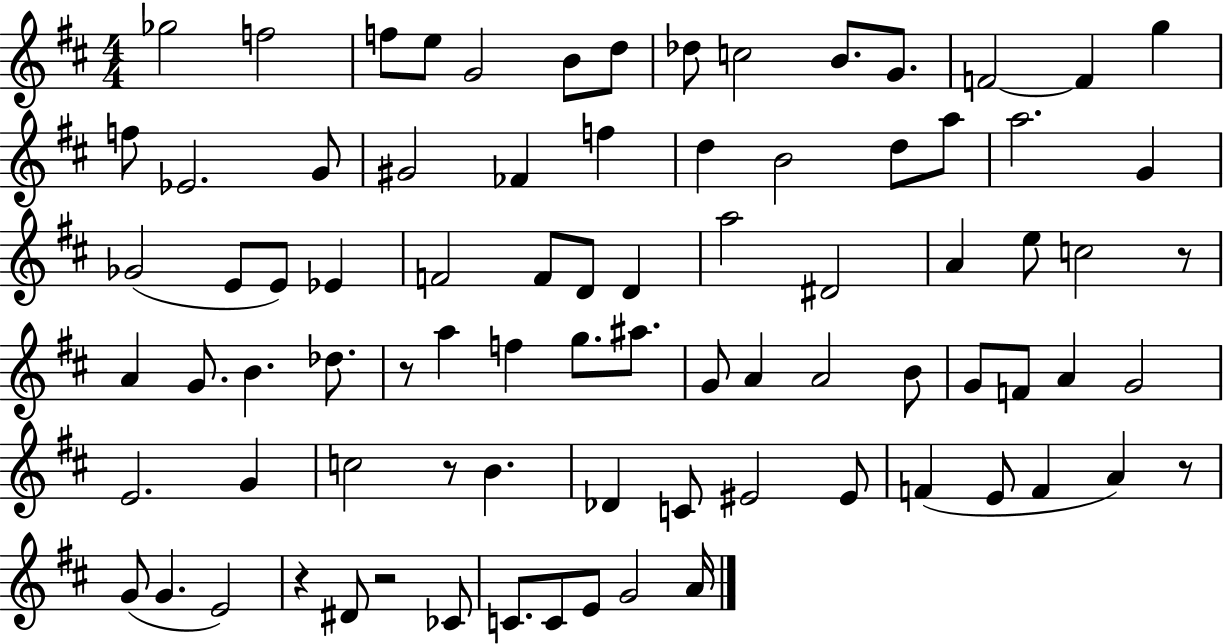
{
  \clef treble
  \numericTimeSignature
  \time 4/4
  \key d \major
  ges''2 f''2 | f''8 e''8 g'2 b'8 d''8 | des''8 c''2 b'8. g'8. | f'2~ f'4 g''4 | \break f''8 ees'2. g'8 | gis'2 fes'4 f''4 | d''4 b'2 d''8 a''8 | a''2. g'4 | \break ges'2( e'8 e'8) ees'4 | f'2 f'8 d'8 d'4 | a''2 dis'2 | a'4 e''8 c''2 r8 | \break a'4 g'8. b'4. des''8. | r8 a''4 f''4 g''8. ais''8. | g'8 a'4 a'2 b'8 | g'8 f'8 a'4 g'2 | \break e'2. g'4 | c''2 r8 b'4. | des'4 c'8 eis'2 eis'8 | f'4( e'8 f'4 a'4) r8 | \break g'8( g'4. e'2) | r4 dis'8 r2 ces'8 | c'8. c'8 e'8 g'2 a'16 | \bar "|."
}